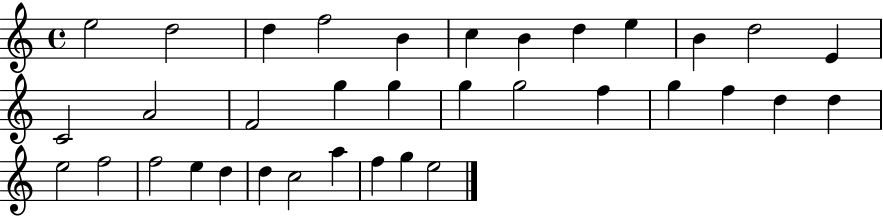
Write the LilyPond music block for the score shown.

{
  \clef treble
  \time 4/4
  \defaultTimeSignature
  \key c \major
  e''2 d''2 | d''4 f''2 b'4 | c''4 b'4 d''4 e''4 | b'4 d''2 e'4 | \break c'2 a'2 | f'2 g''4 g''4 | g''4 g''2 f''4 | g''4 f''4 d''4 d''4 | \break e''2 f''2 | f''2 e''4 d''4 | d''4 c''2 a''4 | f''4 g''4 e''2 | \break \bar "|."
}